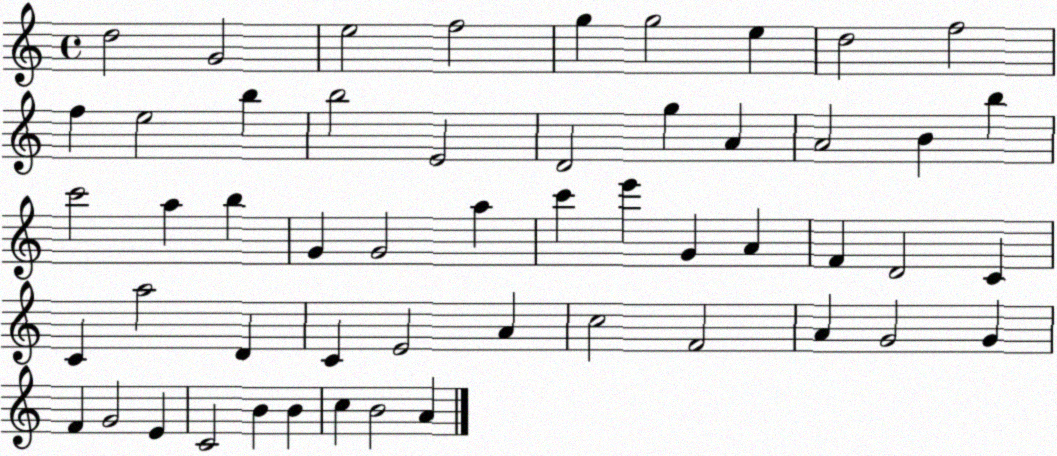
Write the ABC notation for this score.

X:1
T:
M:C
L:1/8
K:C
d4 G4 | e4 f4 | g2 g4 e2 | d4 f4 |
f2 e4 b2 | b4 E4 | D4 g2 A2 | A4 B2 b2 |
c'4 a2 b2 | G2 G4 a2 | c'2 e'2 G2 A2 | F2 D4 C2 |
C2 a4 D2 | C2 E4 A2 | c4 F4 | A2 G4 G2 |
F2 G4 E2 | C4 B2 B2 | c2 B4 A2 |]